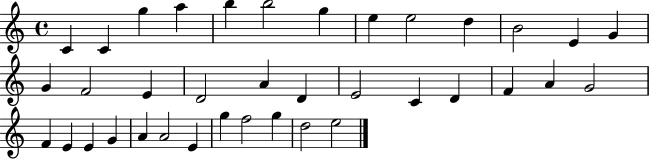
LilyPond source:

{
  \clef treble
  \time 4/4
  \defaultTimeSignature
  \key c \major
  c'4 c'4 g''4 a''4 | b''4 b''2 g''4 | e''4 e''2 d''4 | b'2 e'4 g'4 | \break g'4 f'2 e'4 | d'2 a'4 d'4 | e'2 c'4 d'4 | f'4 a'4 g'2 | \break f'4 e'4 e'4 g'4 | a'4 a'2 e'4 | g''4 f''2 g''4 | d''2 e''2 | \break \bar "|."
}